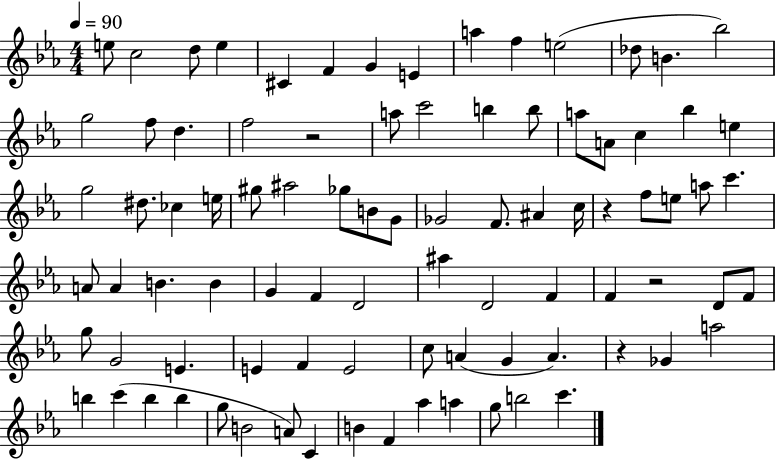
{
  \clef treble
  \numericTimeSignature
  \time 4/4
  \key ees \major
  \tempo 4 = 90
  e''8 c''2 d''8 e''4 | cis'4 f'4 g'4 e'4 | a''4 f''4 e''2( | des''8 b'4. bes''2) | \break g''2 f''8 d''4. | f''2 r2 | a''8 c'''2 b''4 b''8 | a''8 a'8 c''4 bes''4 e''4 | \break g''2 dis''8. ces''4 e''16 | gis''8 ais''2 ges''8 b'8 g'8 | ges'2 f'8. ais'4 c''16 | r4 f''8 e''8 a''8 c'''4. | \break a'8 a'4 b'4. b'4 | g'4 f'4 d'2 | ais''4 d'2 f'4 | f'4 r2 d'8 f'8 | \break g''8 g'2 e'4. | e'4 f'4 e'2 | c''8 a'4( g'4 a'4.) | r4 ges'4 a''2 | \break b''4 c'''4( b''4 b''4 | g''8 b'2 a'8) c'4 | b'4 f'4 aes''4 a''4 | g''8 b''2 c'''4. | \break \bar "|."
}